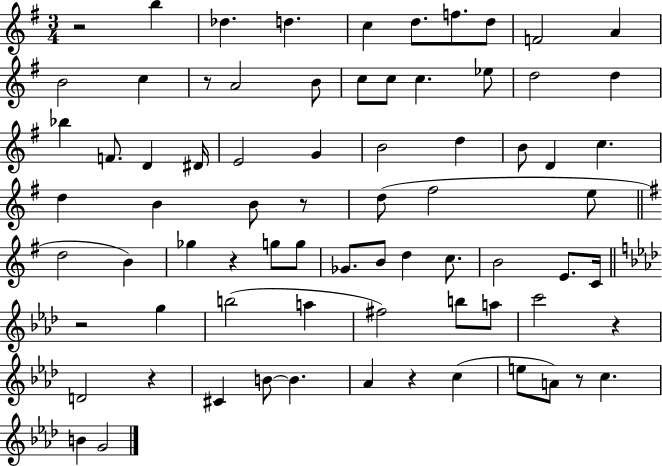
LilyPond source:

{
  \clef treble
  \numericTimeSignature
  \time 3/4
  \key g \major
  r2 b''4 | des''4. d''4. | c''4 d''8. f''8. d''8 | f'2 a'4 | \break b'2 c''4 | r8 a'2 b'8 | c''8 c''8 c''4. ees''8 | d''2 d''4 | \break bes''4 f'8. d'4 dis'16 | e'2 g'4 | b'2 d''4 | b'8 d'4 c''4. | \break d''4 b'4 b'8 r8 | d''8( fis''2 e''8 | \bar "||" \break \key e \minor d''2 b'4) | ges''4 r4 g''8 g''8 | ges'8. b'8 d''4 c''8. | b'2 e'8. c'16 | \break \bar "||" \break \key f \minor r2 g''4 | b''2( a''4 | fis''2) b''8 a''8 | c'''2 r4 | \break d'2 r4 | cis'4 b'8~ b'4. | aes'4 r4 c''4( | e''8 a'8) r8 c''4. | \break b'4 g'2 | \bar "|."
}